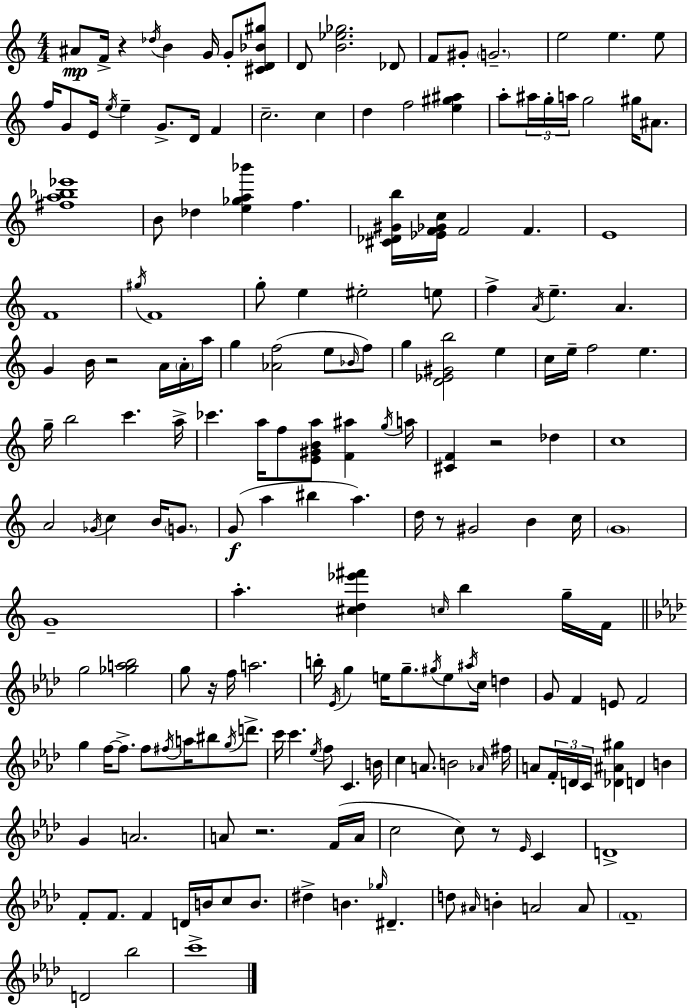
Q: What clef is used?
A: treble